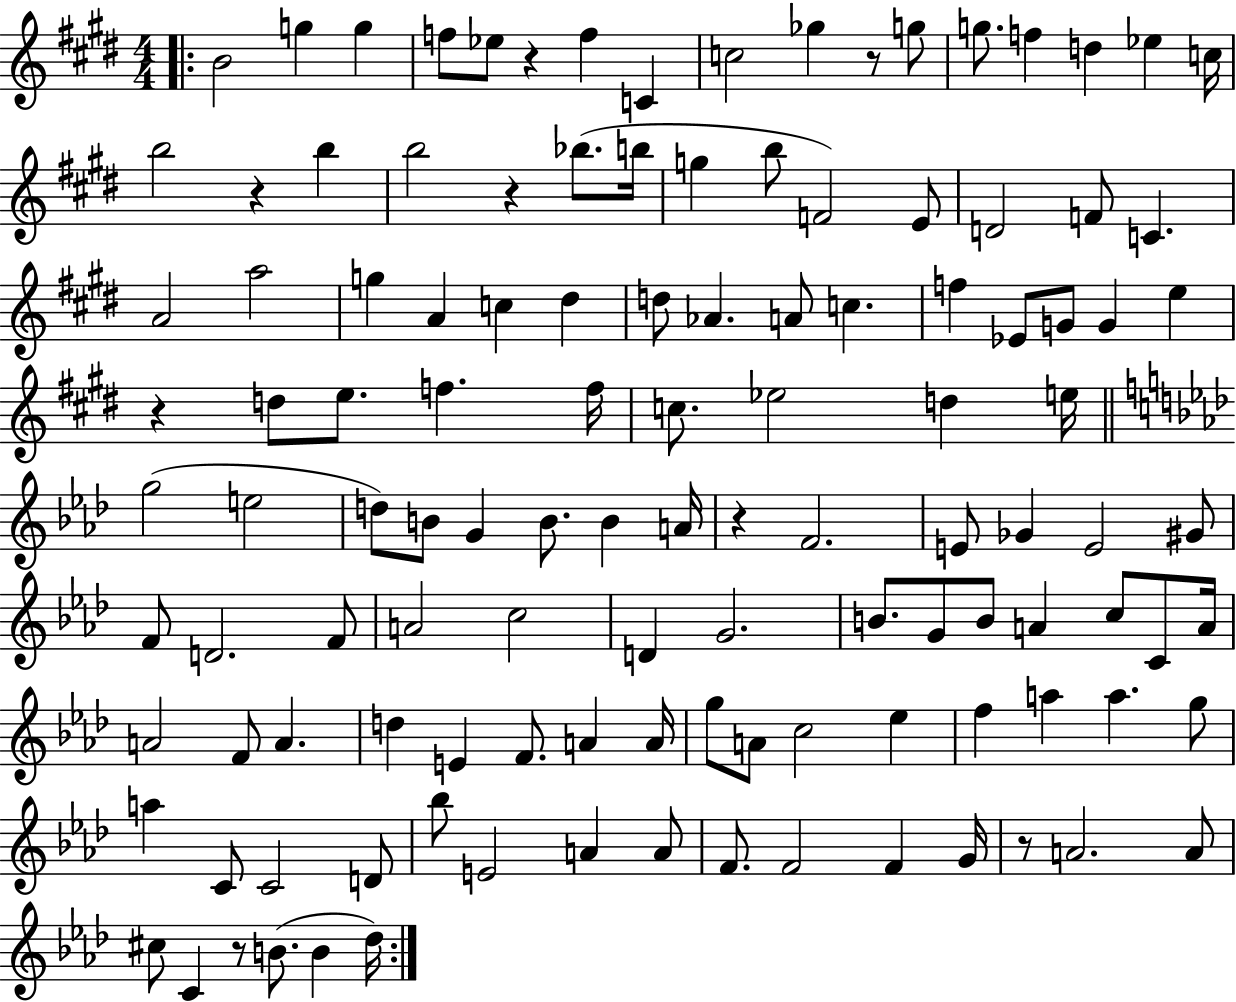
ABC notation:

X:1
T:
M:4/4
L:1/8
K:E
|: B4 =g2 =g2 | =f _e z2 =f2 =C2 | =c4 _g2 z =g | =g3/2 =f2 =d2 _e2 =c/2 |
b4 z2 b2 | b4 z2 (_b3/2 =b/2 | =g2 b =F4) E | =D4 =F =C3 |
A4 a4 | =g2 A2 =c2 d2 | =d _A3 =A =c3 | =f2 _E =G =G2 =e2 |
z2 =d e3/2 =f3 =f/2 | =c3/2 _e4 =d2 =e/2 ||
K:Fm
(g4 =e4 | =d) =B G2 =B3/2 =B2 =A/2 | z2 F6 | =E _G2 =E4 ^G |
F =D6 F | =A4 c4 | =D2 G6 | =B3/2 G =B =A2 c C =A/2 |
=A4 F =A3 | =d2 =E2 F3/2 =A2 =A/2 | g =A c4 e2 | f2 =a2 =a3 g |
=a2 C C4 =D | b =E4 =A2 =A | F3/2 F4 F2 G/2 | z =A6 =A |
^c =C2 z (=B3/2 =B2 d/2) :|